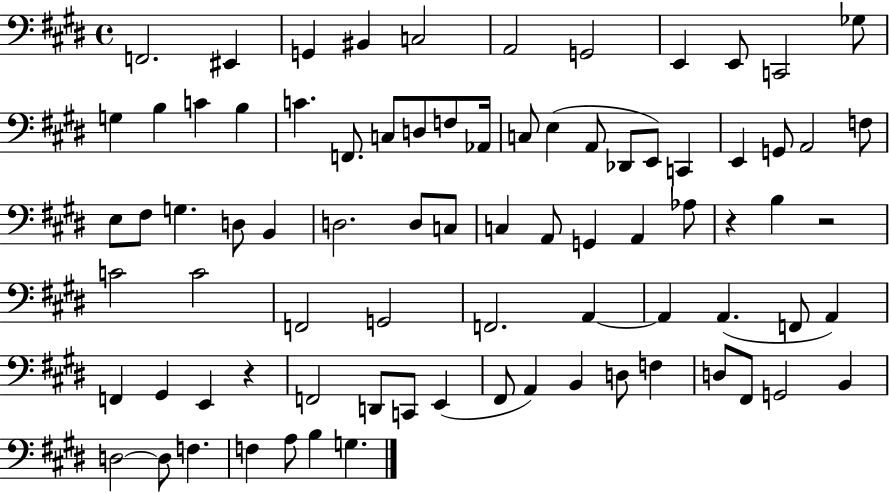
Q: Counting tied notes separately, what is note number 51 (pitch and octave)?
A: A2